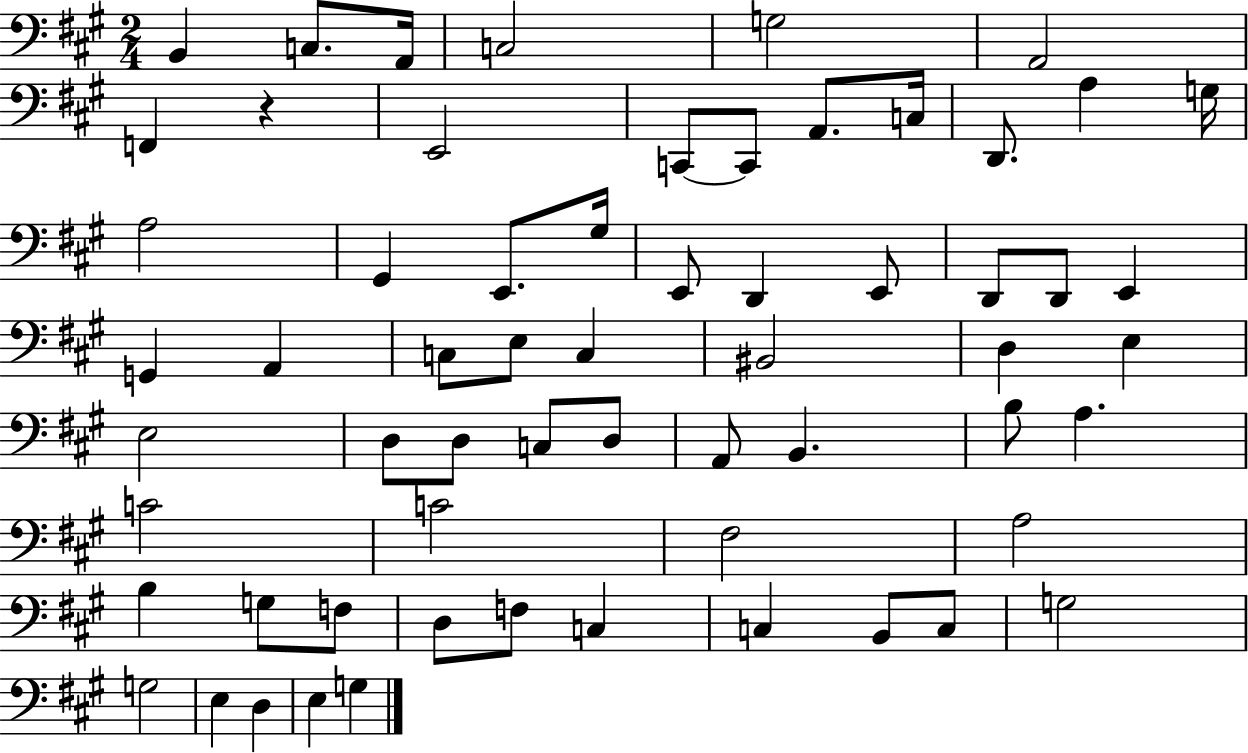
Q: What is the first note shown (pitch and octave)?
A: B2